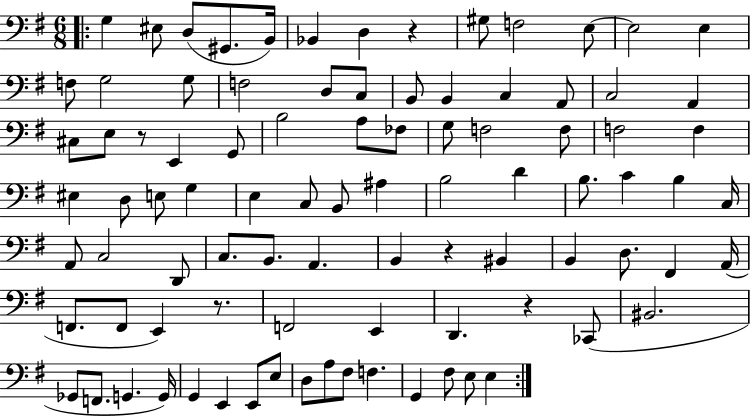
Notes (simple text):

G3/q E#3/e D3/e G#2/e. B2/s Bb2/q D3/q R/q G#3/e F3/h E3/e E3/h E3/q F3/e G3/h G3/e F3/h D3/e C3/e B2/e B2/q C3/q A2/e C3/h A2/q C#3/e E3/e R/e E2/q G2/e B3/h A3/e Fb3/e G3/e F3/h F3/e F3/h F3/q E#3/q D3/e E3/e G3/q E3/q C3/e B2/e A#3/q B3/h D4/q B3/e. C4/q B3/q C3/s A2/e C3/h D2/e C3/e. B2/e. A2/q. B2/q R/q B#2/q B2/q D3/e. F#2/q A2/s F2/e. F2/e E2/q R/e. F2/h E2/q D2/q. R/q Cb2/e B#2/h. Gb2/e F2/e. G2/q. G2/s G2/q E2/q E2/e E3/e D3/e A3/e F#3/e F3/q. G2/q F#3/e E3/e E3/q